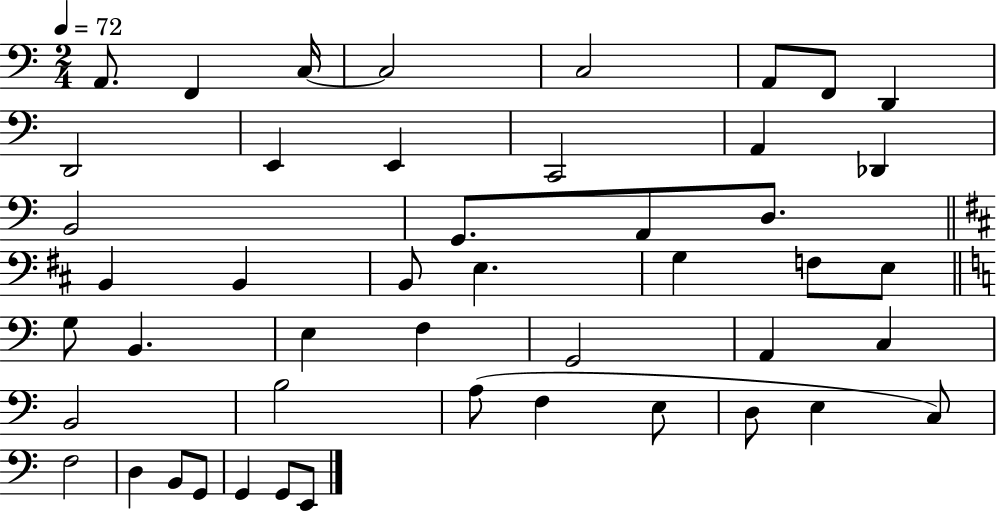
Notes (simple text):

A2/e. F2/q C3/s C3/h C3/h A2/e F2/e D2/q D2/h E2/q E2/q C2/h A2/q Db2/q B2/h G2/e. A2/e D3/e. B2/q B2/q B2/e E3/q. G3/q F3/e E3/e G3/e B2/q. E3/q F3/q G2/h A2/q C3/q B2/h B3/h A3/e F3/q E3/e D3/e E3/q C3/e F3/h D3/q B2/e G2/e G2/q G2/e E2/e